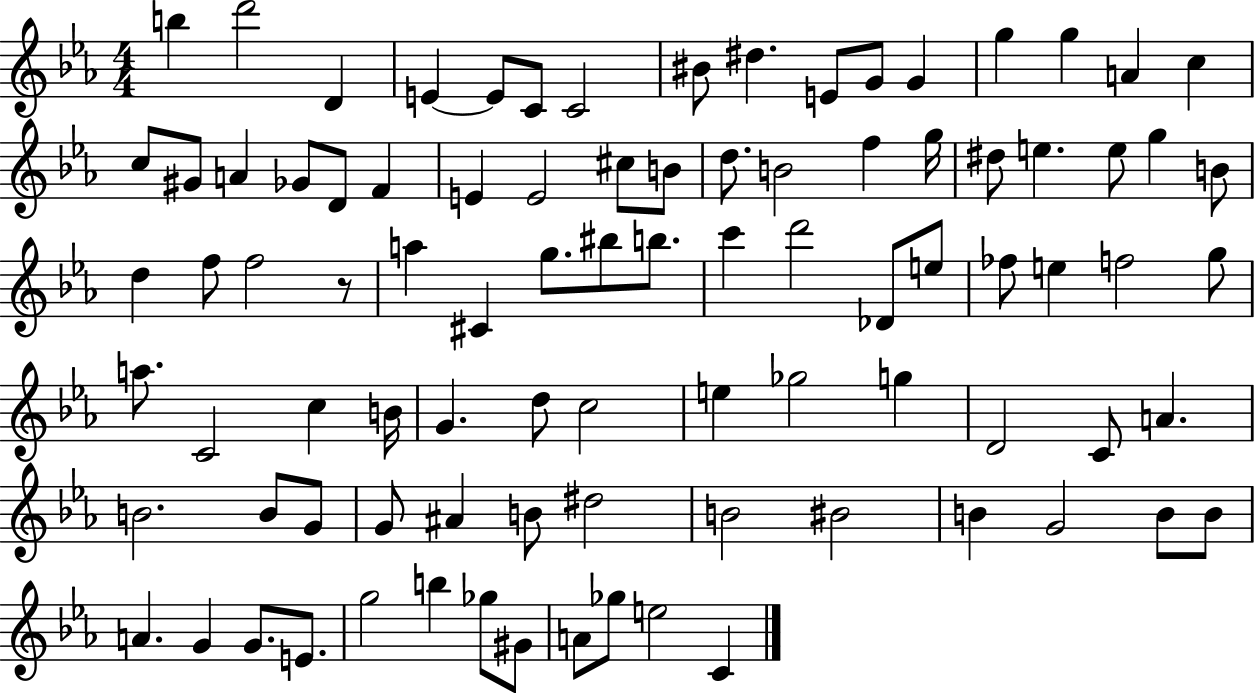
B5/q D6/h D4/q E4/q E4/e C4/e C4/h B#4/e D#5/q. E4/e G4/e G4/q G5/q G5/q A4/q C5/q C5/e G#4/e A4/q Gb4/e D4/e F4/q E4/q E4/h C#5/e B4/e D5/e. B4/h F5/q G5/s D#5/e E5/q. E5/e G5/q B4/e D5/q F5/e F5/h R/e A5/q C#4/q G5/e. B#5/e B5/e. C6/q D6/h Db4/e E5/e Fb5/e E5/q F5/h G5/e A5/e. C4/h C5/q B4/s G4/q. D5/e C5/h E5/q Gb5/h G5/q D4/h C4/e A4/q. B4/h. B4/e G4/e G4/e A#4/q B4/e D#5/h B4/h B#4/h B4/q G4/h B4/e B4/e A4/q. G4/q G4/e. E4/e. G5/h B5/q Gb5/e G#4/e A4/e Gb5/e E5/h C4/q